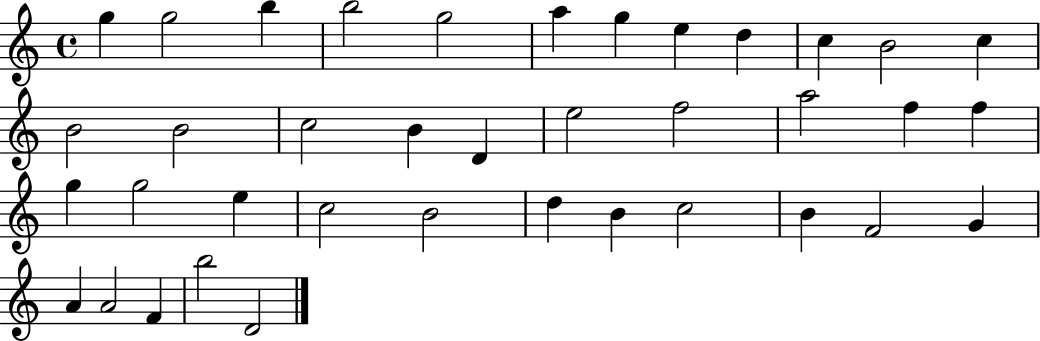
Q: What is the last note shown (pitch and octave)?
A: D4